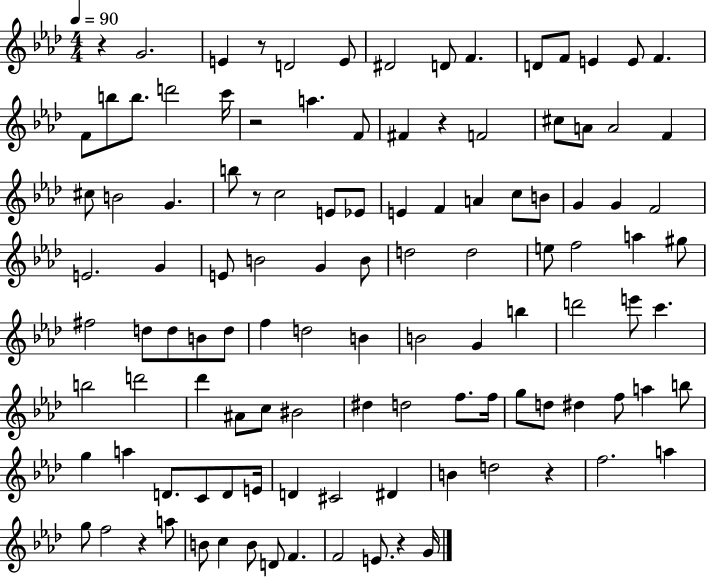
X:1
T:
M:4/4
L:1/8
Q:1/4=90
K:Ab
z2 G6 | =E2 z =D4 =E | ^D4 =D F3 | =D F =E2 =E F3 |
F =b =b3/2 =d'4 c'/2 | z4 =a3 F | ^F2 z2 =F4 | ^c =A =A4 F2 |
^c =B4 G3 | =b z c4 =E _E | =E2 F2 =A2 c =B | G2 G2 F4 |
=E6 G2 | =E =B4 G2 =B | =d4 =d4 | =e f4 =a2 ^g |
^f4 =d =d =B =d | f2 =d4 =B2 | =B4 G2 =b2 | =d'4 =e' c'3 |
=b4 =d'4 | d'2 ^A c ^B4 | ^d2 =d4 f3/2 f/2 | g =d ^d2 f =a2 =b |
g2 =a2 =D3/2 C =D =E/2 | =D2 ^C4 ^D2 | =B2 =d4 z2 | f6 =a2 |
g f4 z2 =a | =B c2 =B =D F3 | F4 =E3/2 z2 G/2 |]